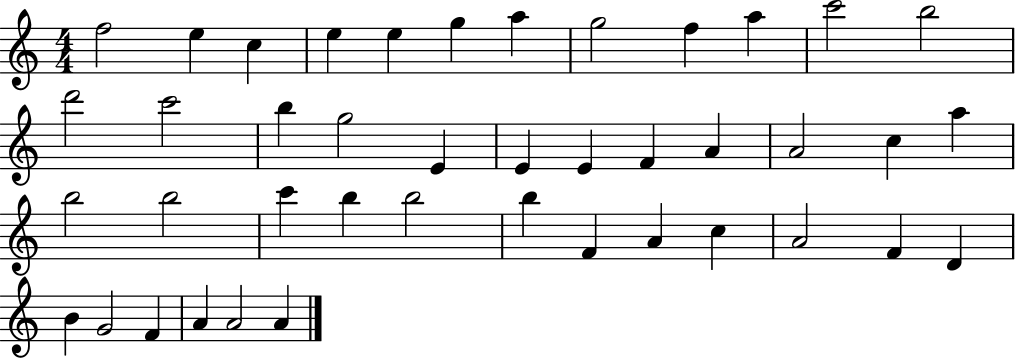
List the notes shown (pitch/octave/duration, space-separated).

F5/h E5/q C5/q E5/q E5/q G5/q A5/q G5/h F5/q A5/q C6/h B5/h D6/h C6/h B5/q G5/h E4/q E4/q E4/q F4/q A4/q A4/h C5/q A5/q B5/h B5/h C6/q B5/q B5/h B5/q F4/q A4/q C5/q A4/h F4/q D4/q B4/q G4/h F4/q A4/q A4/h A4/q